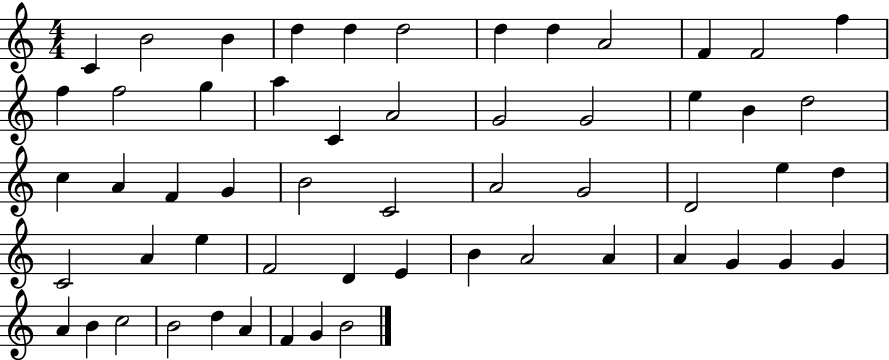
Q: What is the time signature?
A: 4/4